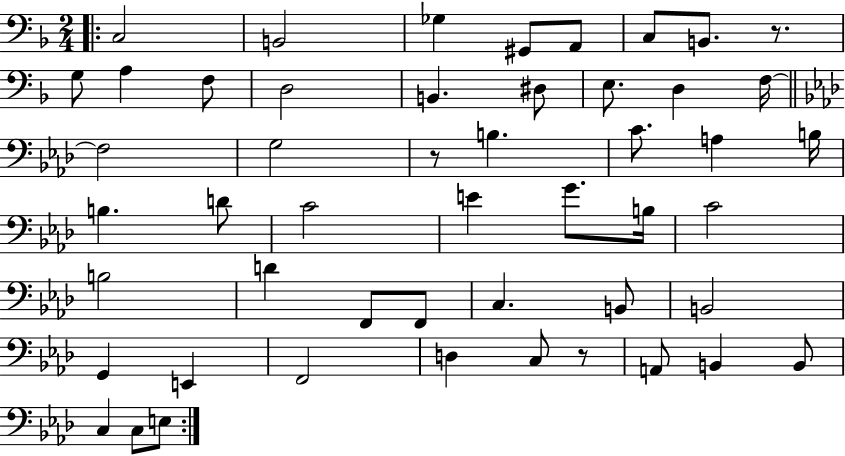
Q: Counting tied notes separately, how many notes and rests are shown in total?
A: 50